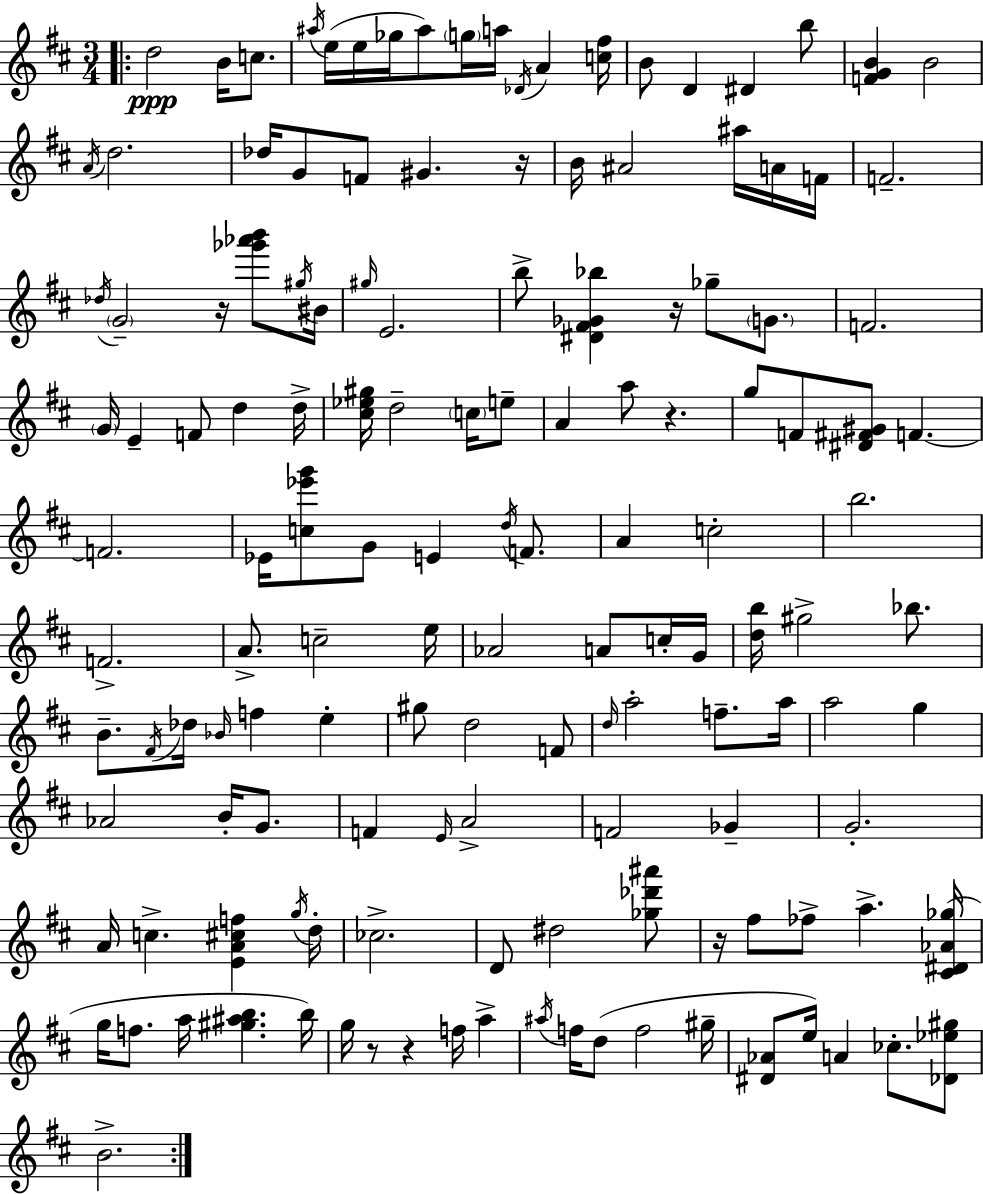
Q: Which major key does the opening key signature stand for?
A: D major